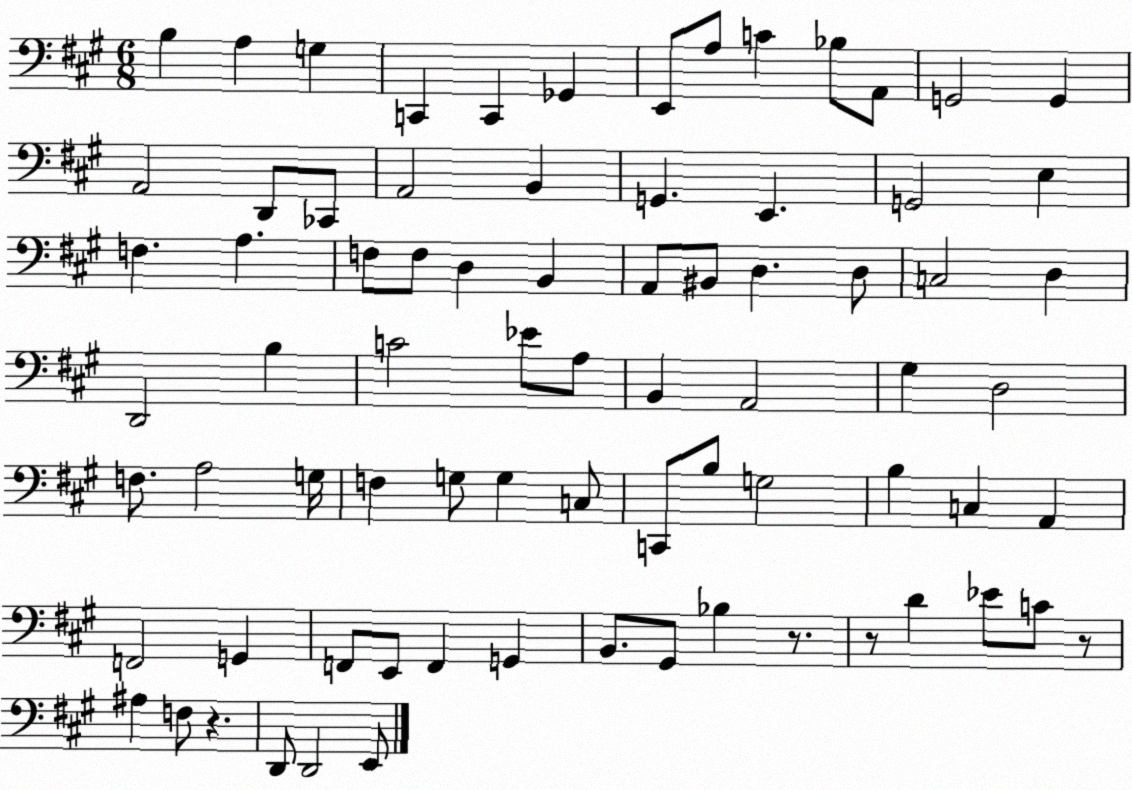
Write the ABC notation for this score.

X:1
T:
M:6/8
L:1/8
K:A clef=bass
B,2 A,2 =G,2 | =C,,2 =C,,2 _G,,2 | E,, A, =C2 _B, A,, | =G,,4 =G,,2 |
A,,4 D,, _C,, | A,,4 B,,2 | =G,,3 E,,3 | =G,,4 E,2 |
=F,3 A,3 | =F, =F, D,2 B,,2 | A,, ^B,, D,3 D, | =C,4 D,2 |
D,,4 B,2 | =C4 _E A, | B,,2 A,,4 | G,2 D,4 |
=F,3/2 A,4 =G,/2 | =F,2 =G, =G,2 =C, | =C,, B, =G,4 | B,2 =C,2 A,,2 |
=F,,4 =G,,2 | =F,, E,, =F,,2 =G,,2 | B,,3/2 G,, _B,2 z3/2 | z D2 _E =C z |
^A,2 =F, z3 | D,, D,,4 E,, |]